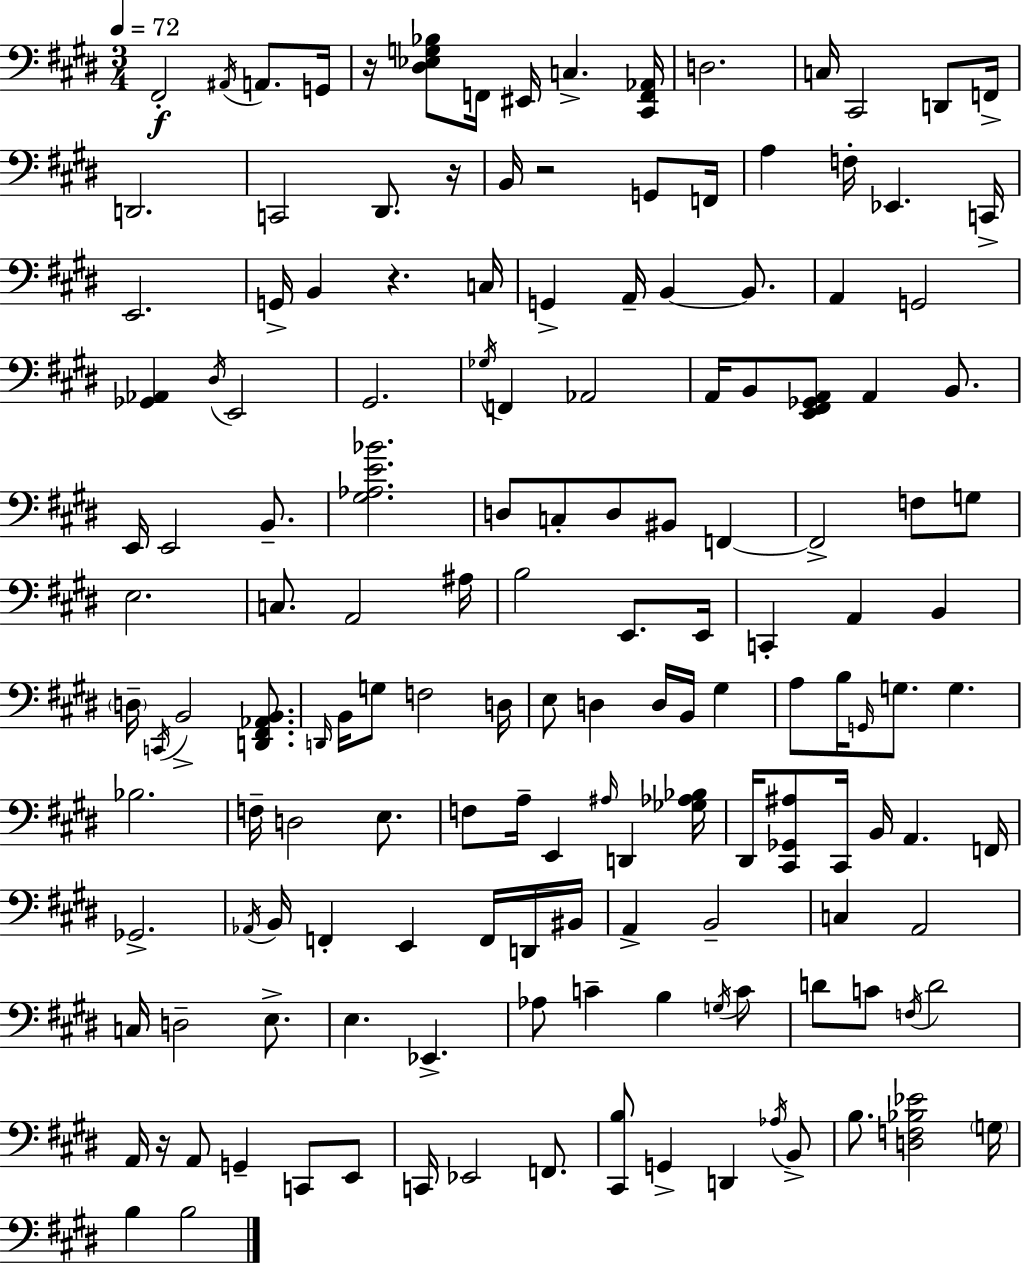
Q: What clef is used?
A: bass